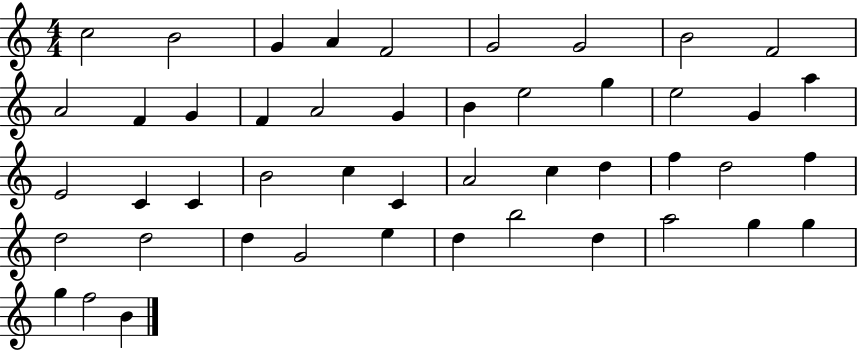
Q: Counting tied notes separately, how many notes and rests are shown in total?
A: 47